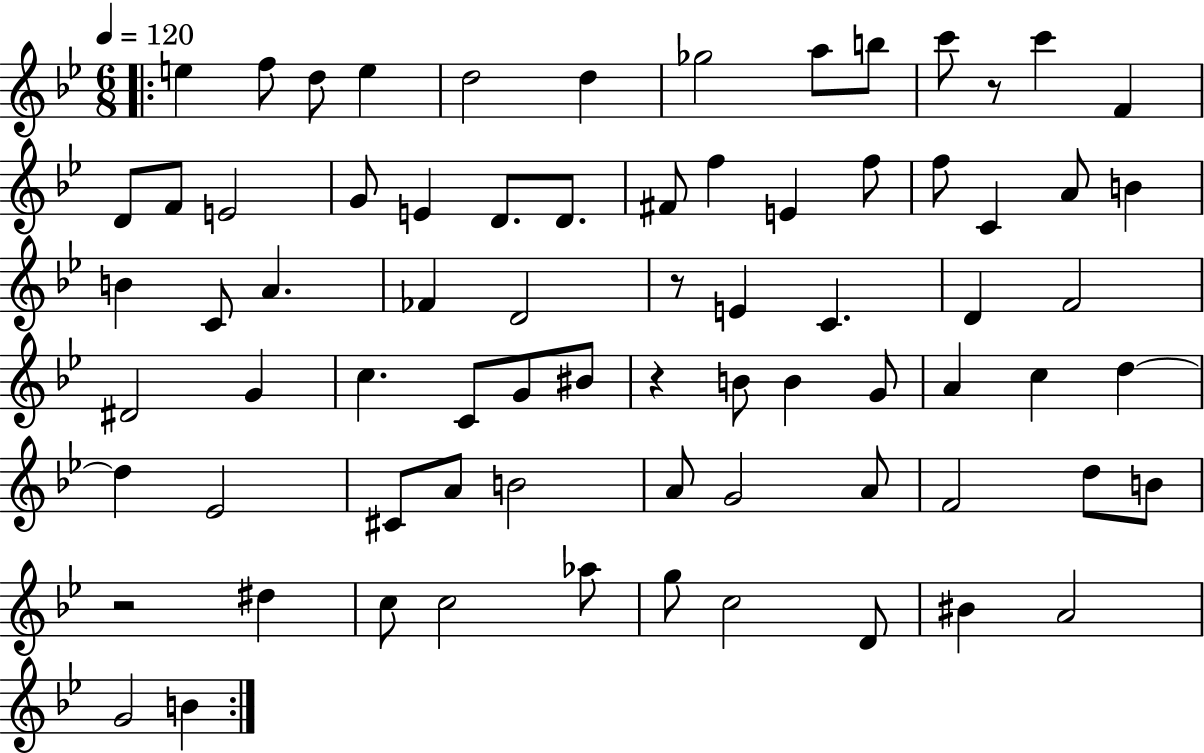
E5/q F5/e D5/e E5/q D5/h D5/q Gb5/h A5/e B5/e C6/e R/e C6/q F4/q D4/e F4/e E4/h G4/e E4/q D4/e. D4/e. F#4/e F5/q E4/q F5/e F5/e C4/q A4/e B4/q B4/q C4/e A4/q. Fb4/q D4/h R/e E4/q C4/q. D4/q F4/h D#4/h G4/q C5/q. C4/e G4/e B#4/e R/q B4/e B4/q G4/e A4/q C5/q D5/q D5/q Eb4/h C#4/e A4/e B4/h A4/e G4/h A4/e F4/h D5/e B4/e R/h D#5/q C5/e C5/h Ab5/e G5/e C5/h D4/e B#4/q A4/h G4/h B4/q